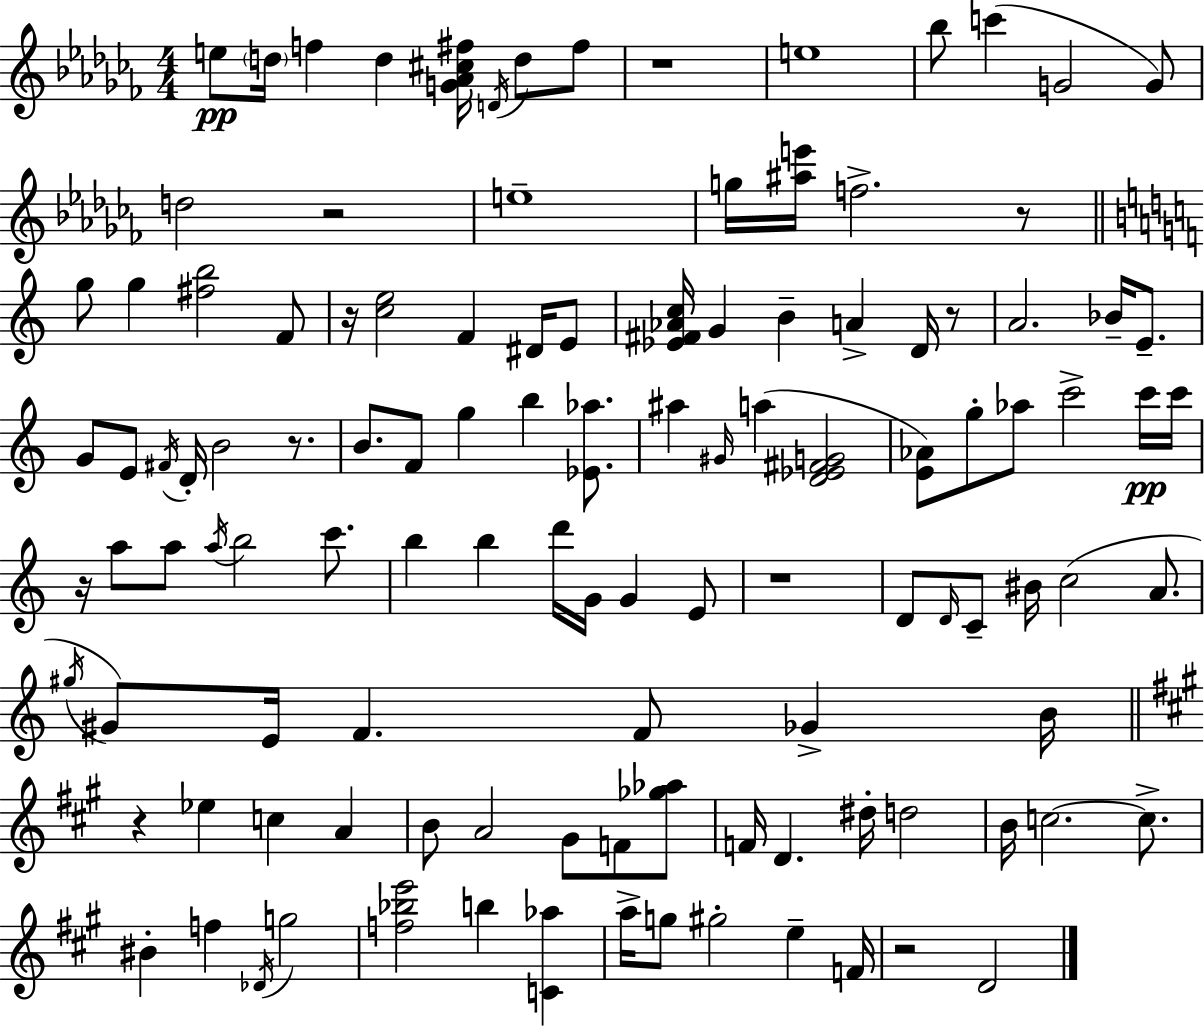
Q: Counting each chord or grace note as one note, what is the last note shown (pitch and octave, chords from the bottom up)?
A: D4